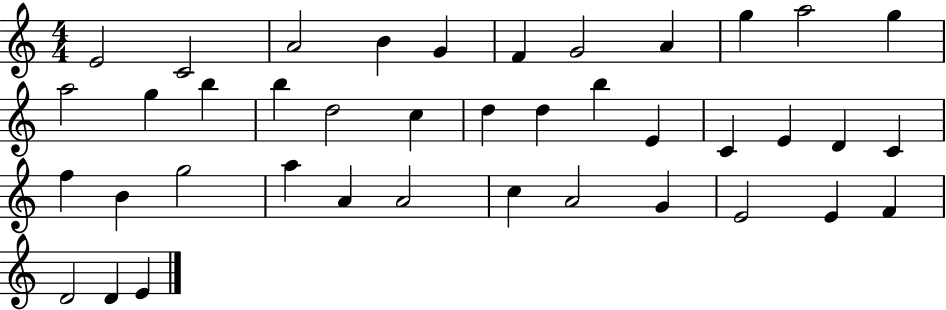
E4/h C4/h A4/h B4/q G4/q F4/q G4/h A4/q G5/q A5/h G5/q A5/h G5/q B5/q B5/q D5/h C5/q D5/q D5/q B5/q E4/q C4/q E4/q D4/q C4/q F5/q B4/q G5/h A5/q A4/q A4/h C5/q A4/h G4/q E4/h E4/q F4/q D4/h D4/q E4/q